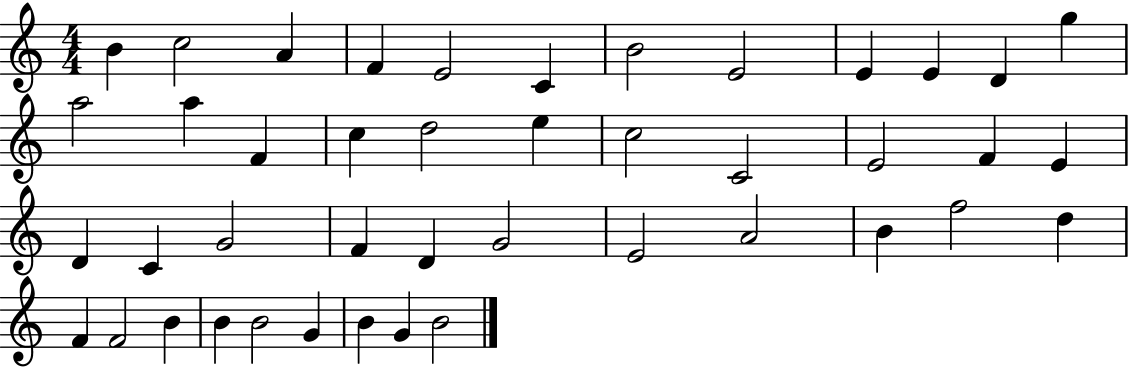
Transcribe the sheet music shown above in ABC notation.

X:1
T:
M:4/4
L:1/8
K:C
B2 c4 A2 | F2 E4 C2 | B4 E4 | E2 E2 D2 g2 |
a4 a2 F2 | c2 d4 e2 | c4 C4 | E4 F2 E2 |
D2 C2 G4 | F2 D2 G4 | E4 A4 | B2 f4 d2 |
F2 F4 B2 | B2 B4 G2 | B2 G2 B4 |]